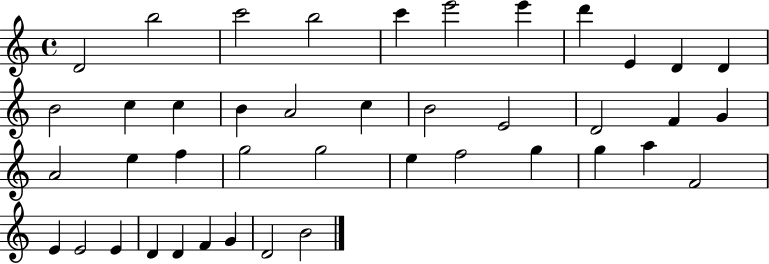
X:1
T:
M:C
L:1/8
K:C
D4 b4 | c'4 b4 | c'2 e'4 e'2 | d'2 E2 D2 D2 |
B4 c2 c2 | B2 A4 c2 | B4 E4 | D4 F2 G2 |
A4 e2 f2 | g4 g4 | e2 f4 g2 | g2 a2 F4 |
E2 E4 E2 | D2 D2 F2 G2 | D4 B4 |]